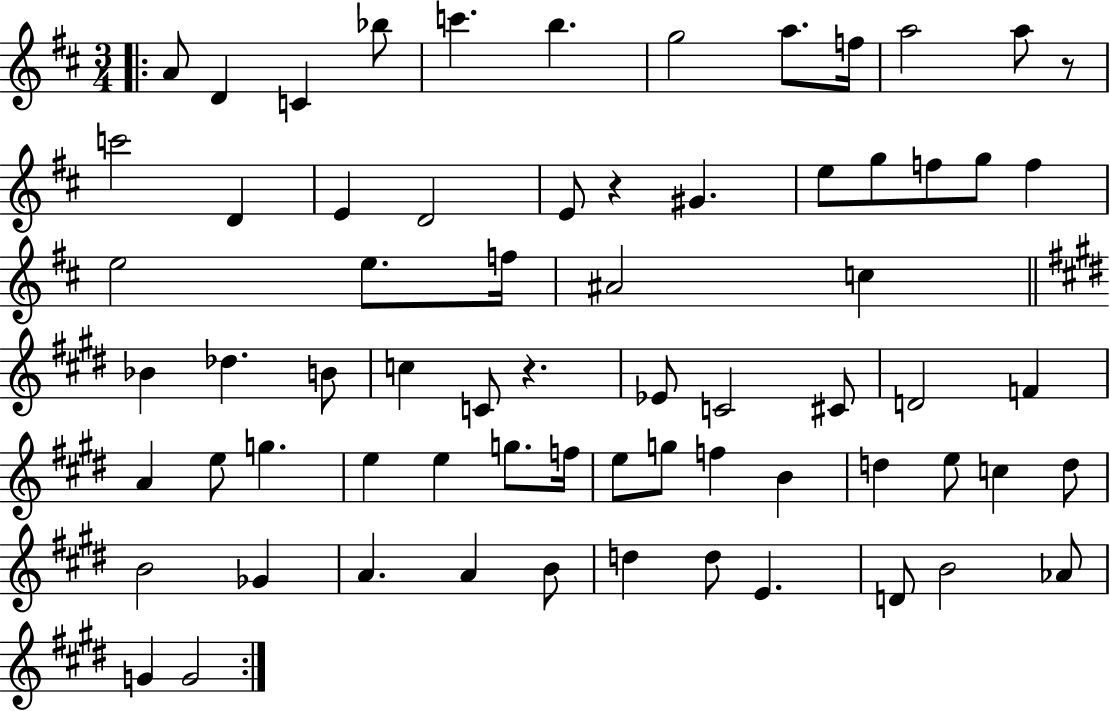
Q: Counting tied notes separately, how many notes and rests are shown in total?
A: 68